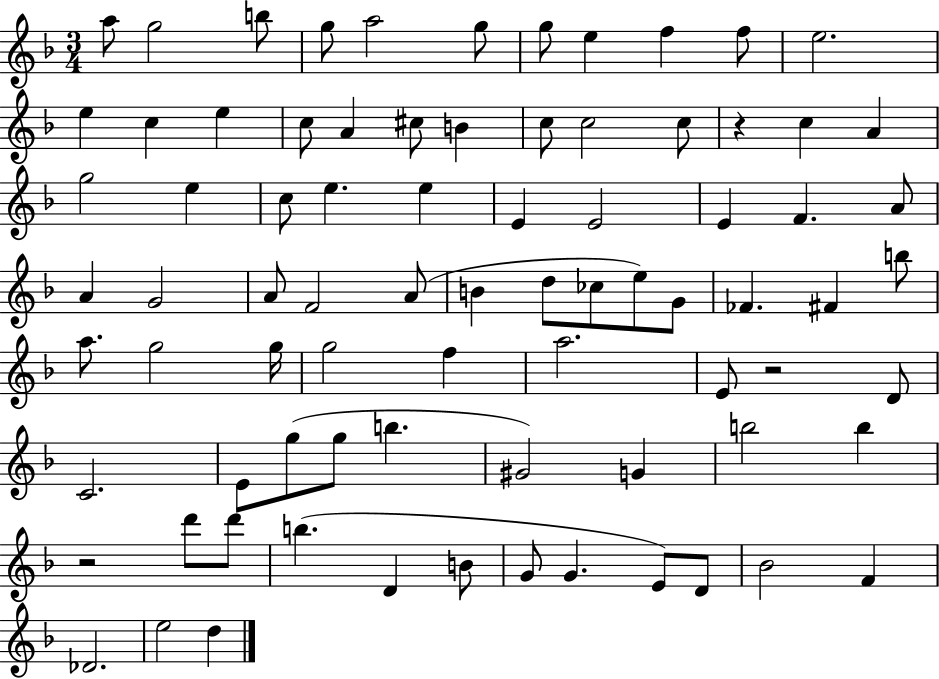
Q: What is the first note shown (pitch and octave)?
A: A5